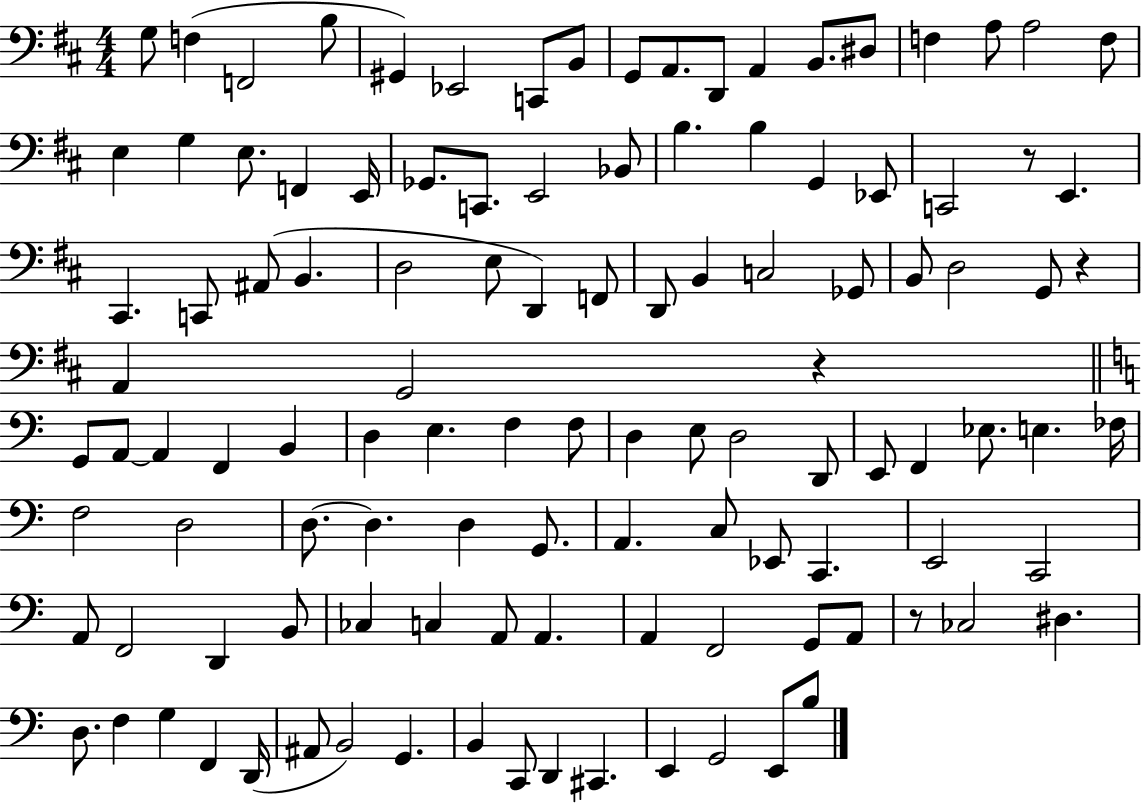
X:1
T:
M:4/4
L:1/8
K:D clef=bass
G, (=F,2 =F,,4 B, | ^G,,2) _E,,4 =C,, B,, | G,, A,,3/2 D,, A,,2 B,,3/2 ^D, | =F,2 A, A,4 =F, |
E,2 G,2 E,3/2 =F,,2 E,,/2 | _G,,3/2 =C,,3/2 E,,4 _B,, | B,3 B,2 G,,2 _E,, | =C,,4 z E,,3 |
C,,3 =C,, (^A,, B,,3 | D,4 E, D,,2) =F,, | D,, B,,2 =C,4 _G,, | B,, D,4 G,, z2 |
A,,2 G,,4 z2 ||
K:C clef=bass
G,, A,,- A,,2 F,,2 B,,2 | D,2 E,3 F,2 F, | D,2 E, D,4 D,, | E,, F,,2 _E,3/2 =E,3 _F,/2 |
F,4 D,4 | D,3/2- D,3 D,2 G,,3/2 | A,,3 C, _E,, C,,3 | E,,4 C,,4 |
A,, F,,4 D,,2 B,, | _C,2 =C,2 A,, A,,3 | A,,2 F,,4 G,, A,, | z _C,4 ^D,3 |
D,3/2 F,2 G,2 F,,2 (D,,/2 | ^A,, B,,4) G,,3 | B,,2 C,, D,,2 ^C,,3 | E,,2 G,,4 E,, B, |]